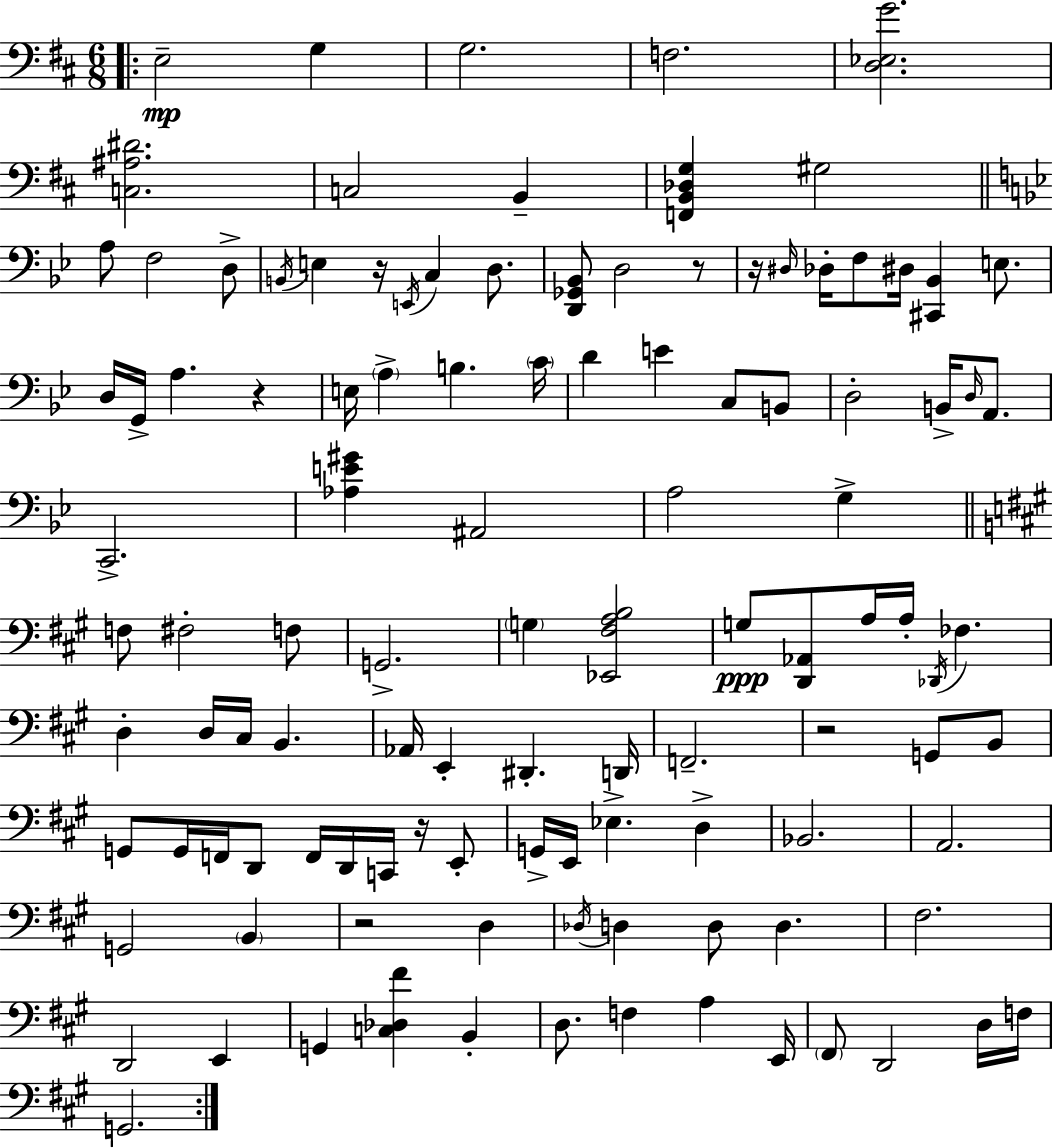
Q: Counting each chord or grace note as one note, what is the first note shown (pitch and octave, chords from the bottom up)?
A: E3